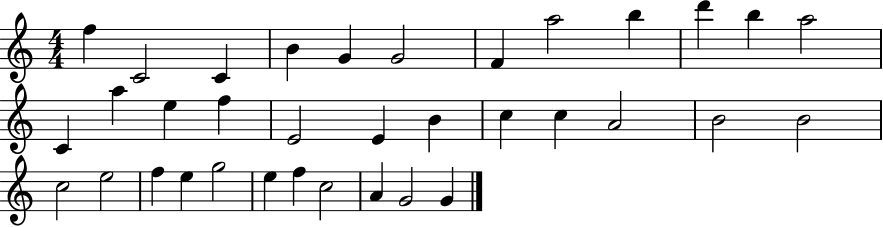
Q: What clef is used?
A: treble